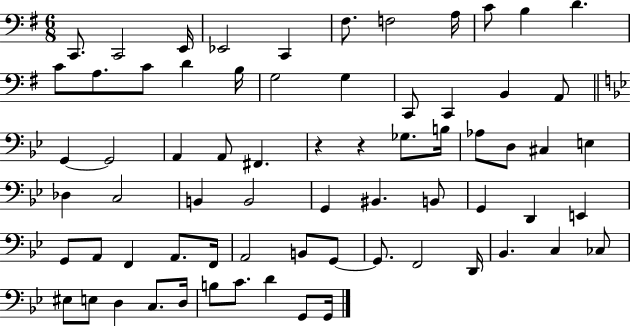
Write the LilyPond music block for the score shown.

{
  \clef bass
  \numericTimeSignature
  \time 6/8
  \key g \major
  c,8. c,2 e,16 | ees,2 c,4 | fis8. f2 a16 | c'8 b4 d'4. | \break c'8 a8. c'8 d'4 b16 | g2 g4 | c,8 c,4 b,4 a,8 | \bar "||" \break \key bes \major g,4~ g,2 | a,4 a,8 fis,4. | r4 r4 ges8. b16 | aes8 d8 cis4 e4 | \break des4 c2 | b,4 b,2 | g,4 bis,4. b,8 | g,4 d,4 e,4 | \break g,8 a,8 f,4 a,8. f,16 | a,2 b,8 g,8~ | g,8. f,2 d,16 | bes,4. c4 ces8 | \break eis8 e8 d4 c8. d16 | b8 c'8. d'4 g,8 g,16 | \bar "|."
}